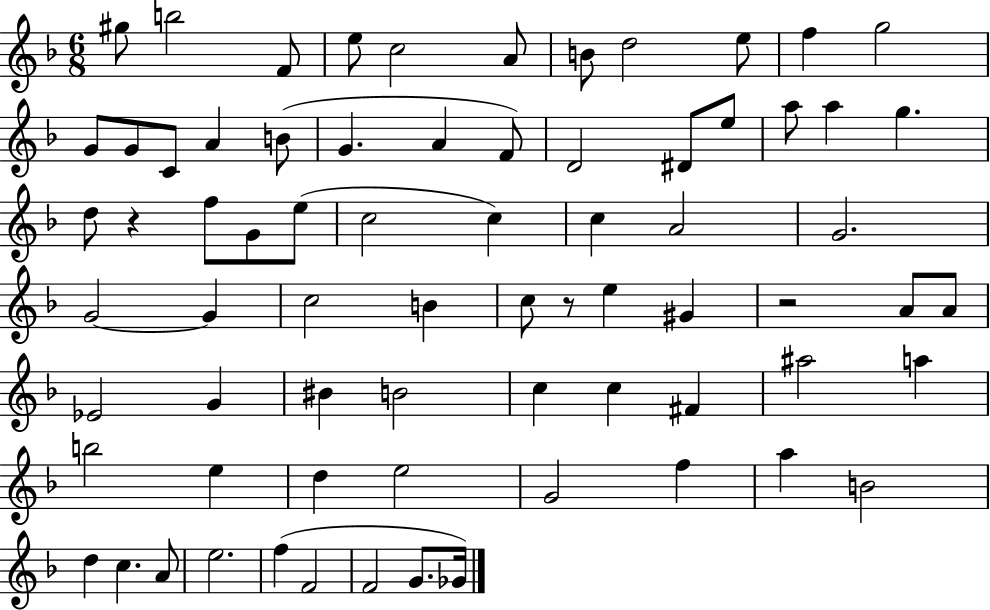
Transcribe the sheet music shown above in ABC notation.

X:1
T:
M:6/8
L:1/8
K:F
^g =b4 F | e c4 A | =B d4 e | f2 g4 |
G G C A2 (=B | G3 A2 F) | D4 ^D e | a a2 g3 |
d z2 f G (e | c4 c2) | c2 A4 | G6 |
G4- G2 | c4 =B2 | c z e2 ^G2 | z4 A A |
_E4 G2 | ^B2 =B4 | c2 c2 ^F2 | ^a4 =a2 |
=b4 e2 | d2 e4 | G4 f2 | a2 =B4 |
d2 c3 A | e6 | (f2 F4 | F4 G3/2 _G/2) |]